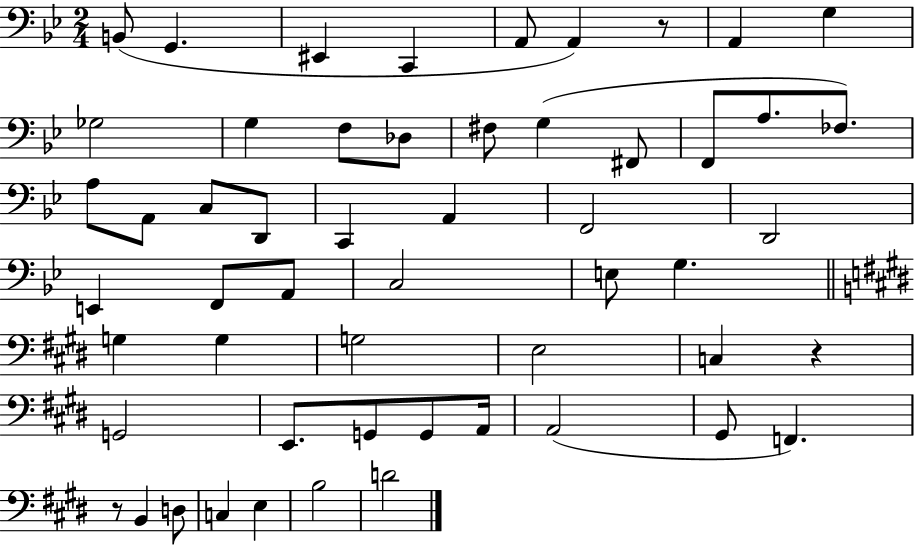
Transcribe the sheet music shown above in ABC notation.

X:1
T:
M:2/4
L:1/8
K:Bb clef=bass
(=B,, G,,3 | ^E,,2 C,,2 | A,, A,,2) z | A,,2 G,2 |
_G,4 | G,2 F, _D, | ^F, (G,2 ^F,, | F,, A,3/2 _F,3/2) |
A, A,, C, D,, | C,,2 A,,2 | F,,4 | D,,4 |
=E,,2 F,, A,, | C,4 | =E, G,3 ||
K:E clef=bass
=G,2 =G,2 | =G,4 | E,4 | =C,2 z2 |
=G,,4 | E,,3/2 =G,, =G,, A,,/2 | (A,,4 | G,, =F,,3) |
z B,,2 =D, | =C,2 E,2 | B,4 | =D4 |]